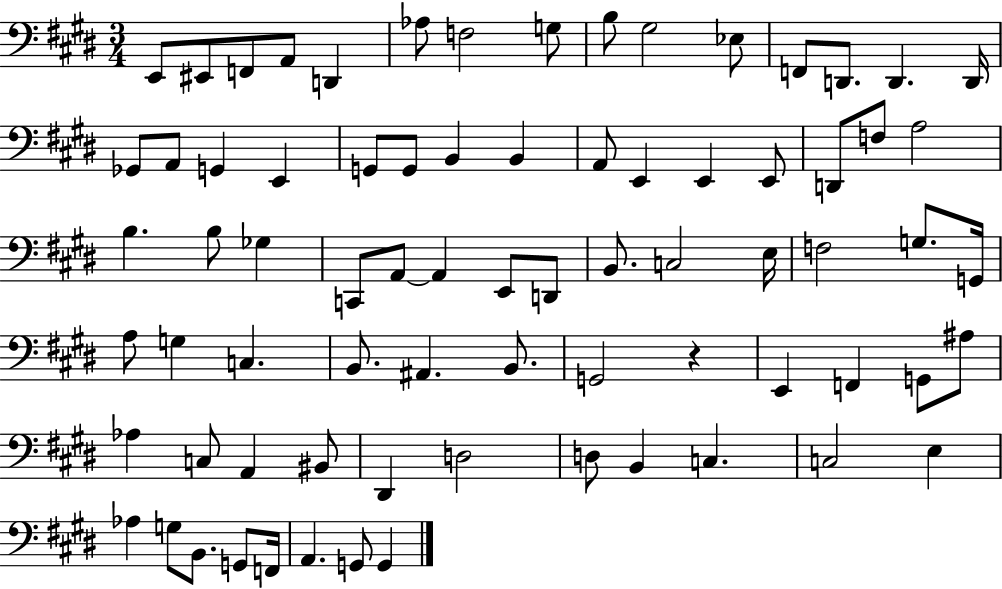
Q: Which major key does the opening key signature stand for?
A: E major